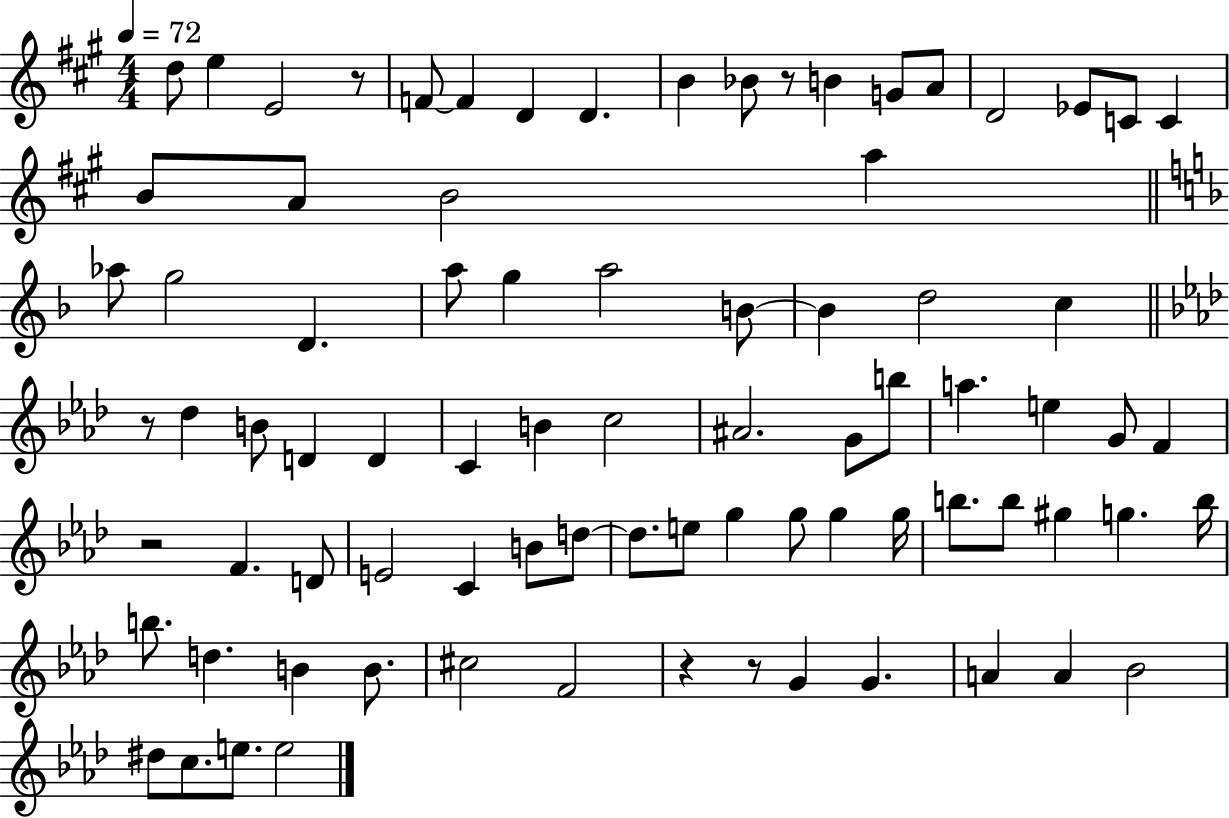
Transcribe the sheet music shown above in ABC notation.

X:1
T:
M:4/4
L:1/8
Q:1/4=72
K:A
d e2 E4 z | =F- =F2 D2 D3 | B2 _B z =B2 =G A | D4 _E =C =C2 |
B A B4 a2 ||
K:Dm
_a g4 D3 | a g2 a4 =B- | =B2 d4 c2 ||
K:Ab
z d2 =B =D2 =D2 | C2 =B2 c4 | ^A6 G =b | =a3 =e2 G F2 |
z4 F3 =D | =E4 C2 =B =d- | =d3/2 =e g2 g g2 g/2 | =b3/2 =b ^g2 =g3 =b/2 |
=b3/2 =d3 =B2 =B3/2 | ^c4 F4 | z2 z G2 G3 | =A2 =A2 B4 |
^d c3/2 =e3/2 =e4 |]